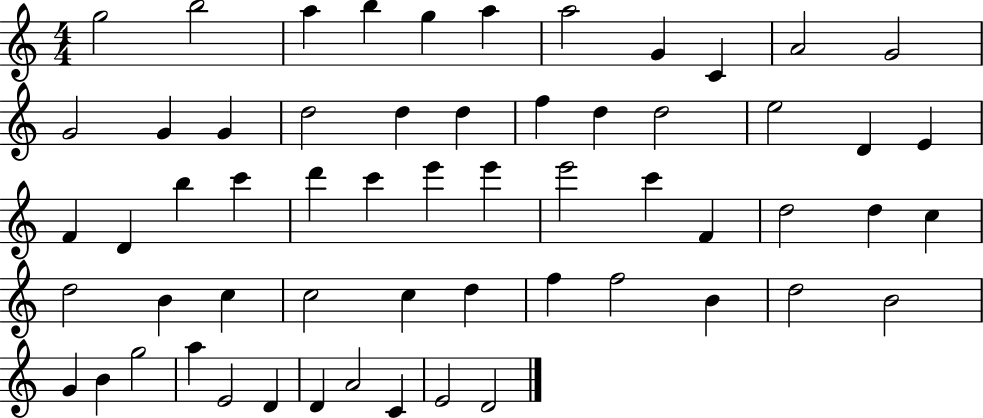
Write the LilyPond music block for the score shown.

{
  \clef treble
  \numericTimeSignature
  \time 4/4
  \key c \major
  g''2 b''2 | a''4 b''4 g''4 a''4 | a''2 g'4 c'4 | a'2 g'2 | \break g'2 g'4 g'4 | d''2 d''4 d''4 | f''4 d''4 d''2 | e''2 d'4 e'4 | \break f'4 d'4 b''4 c'''4 | d'''4 c'''4 e'''4 e'''4 | e'''2 c'''4 f'4 | d''2 d''4 c''4 | \break d''2 b'4 c''4 | c''2 c''4 d''4 | f''4 f''2 b'4 | d''2 b'2 | \break g'4 b'4 g''2 | a''4 e'2 d'4 | d'4 a'2 c'4 | e'2 d'2 | \break \bar "|."
}